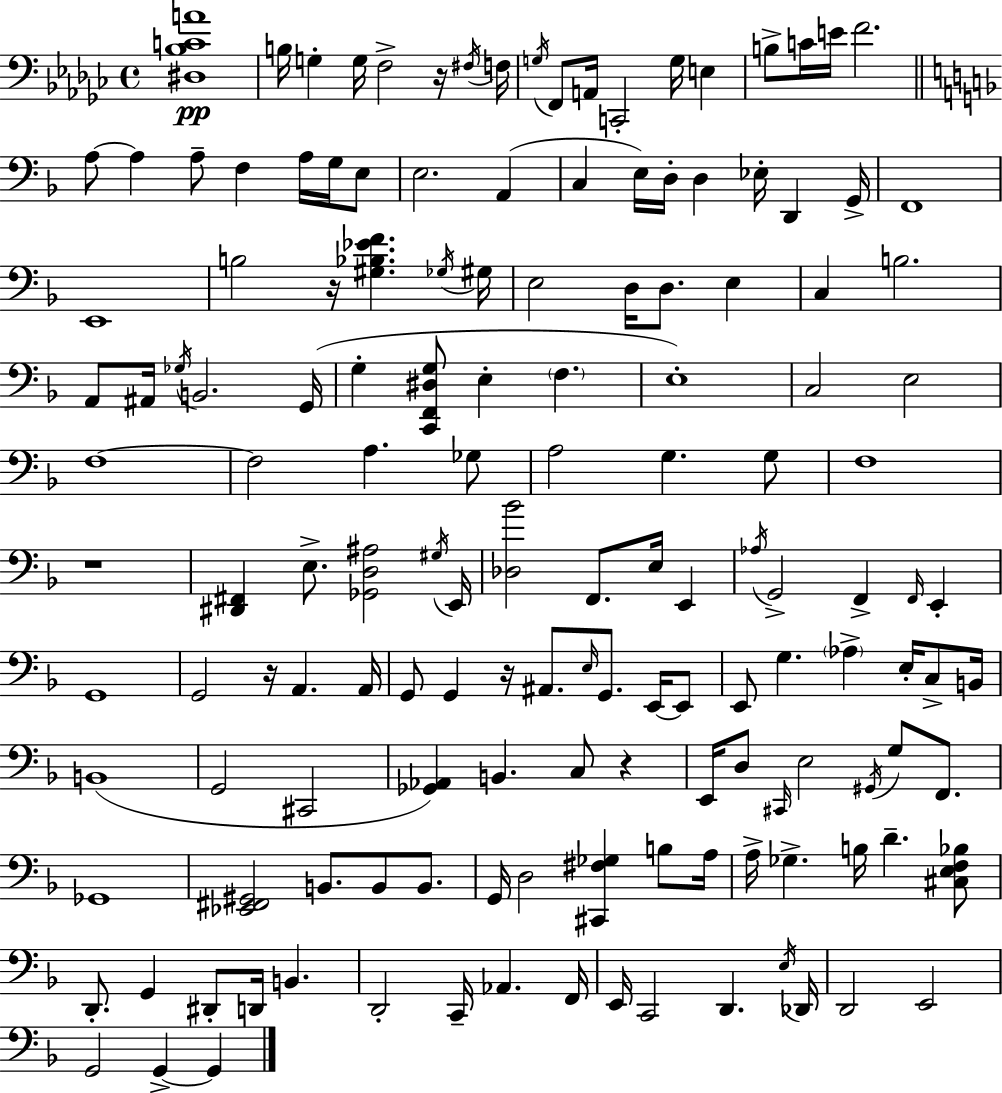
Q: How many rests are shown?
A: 6